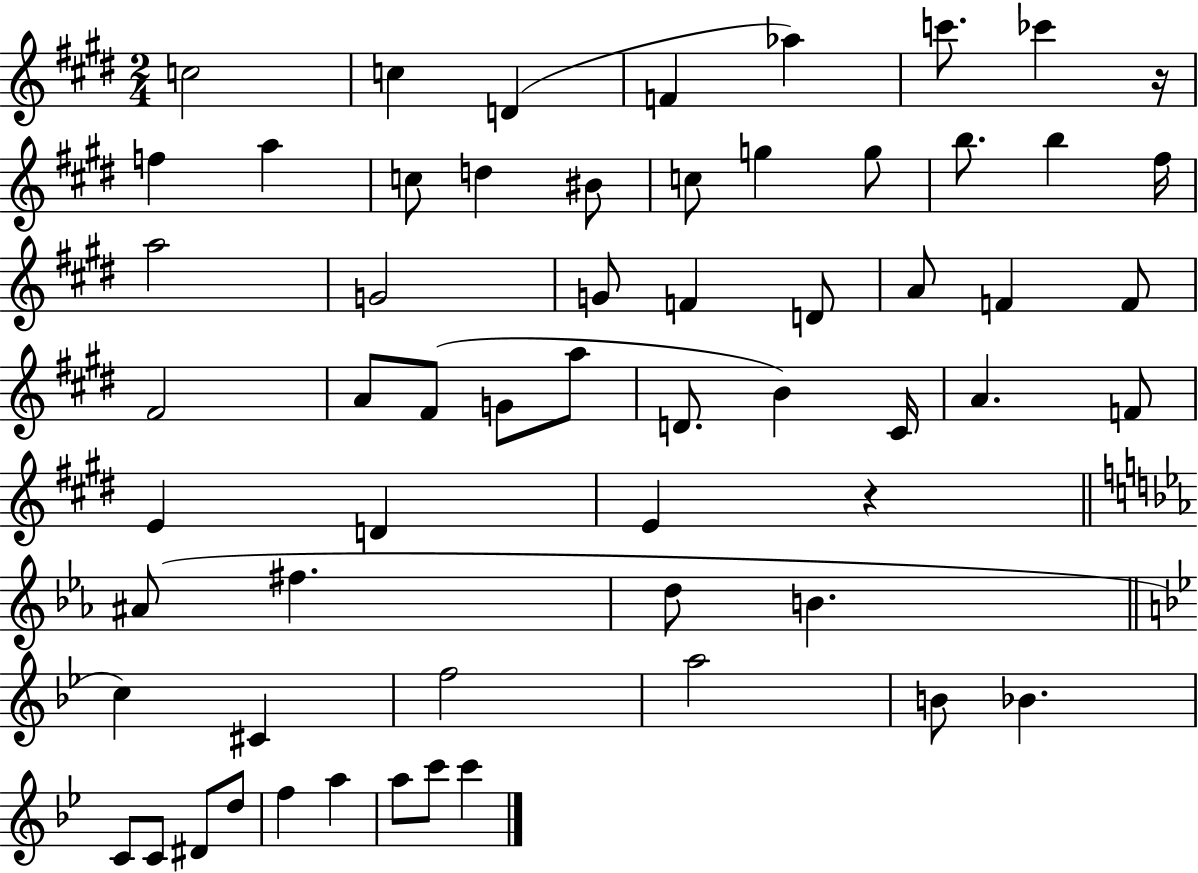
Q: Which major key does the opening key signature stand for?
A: E major